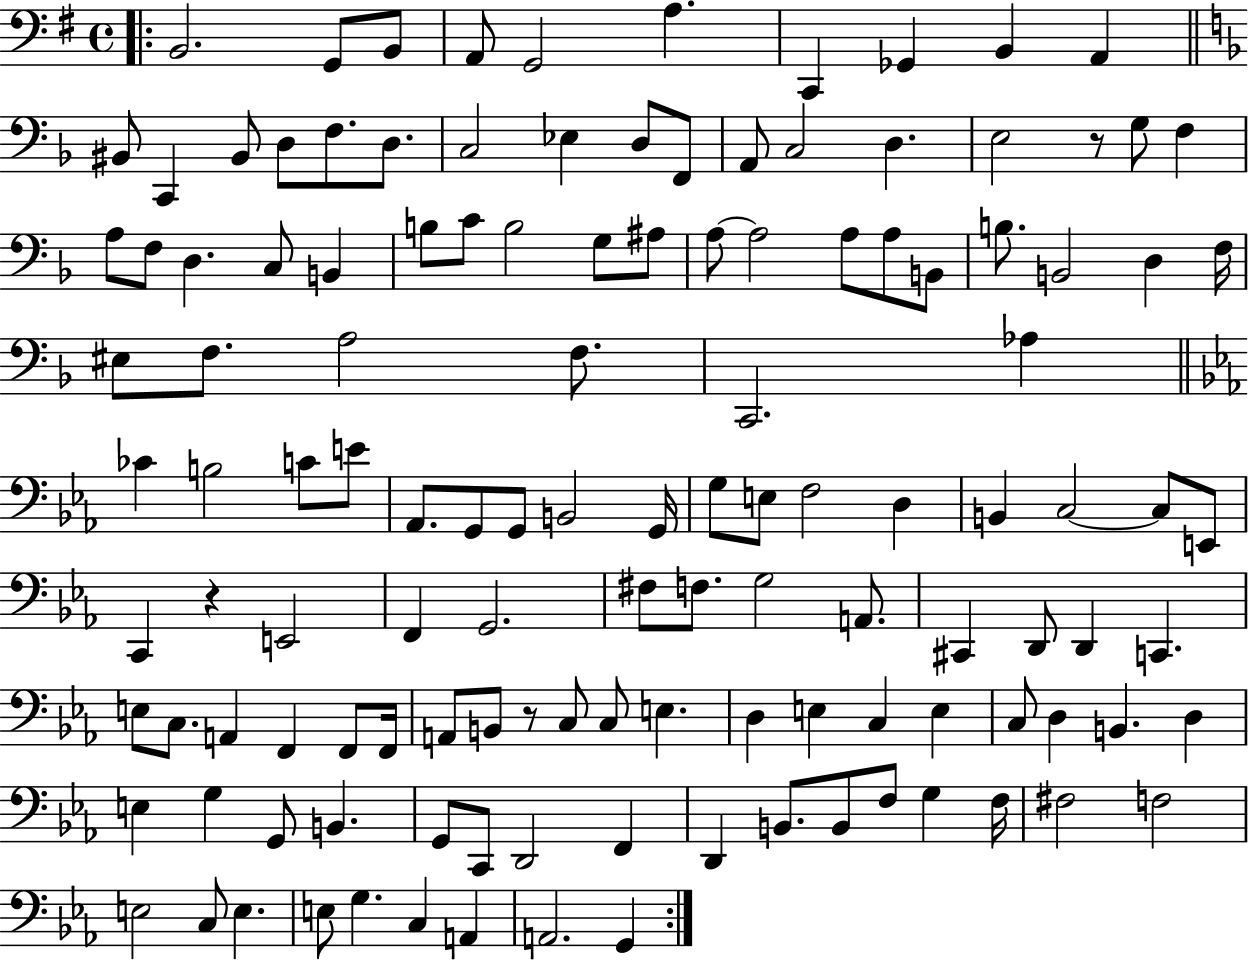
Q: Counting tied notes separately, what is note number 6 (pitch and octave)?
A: A3